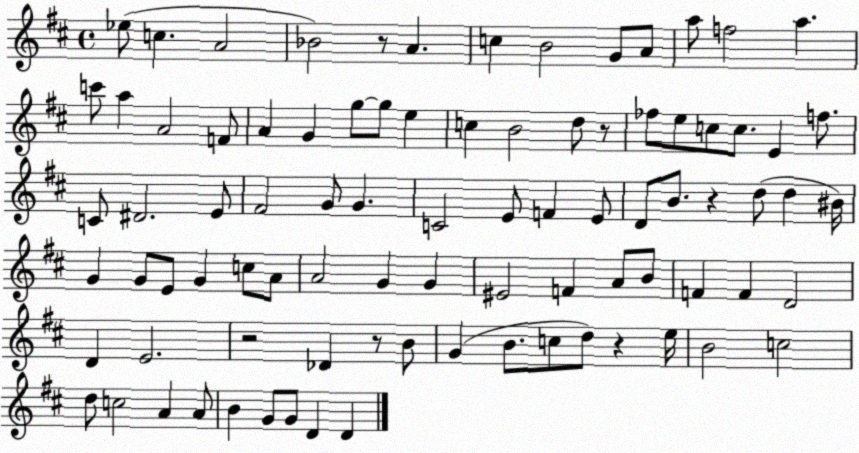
X:1
T:
M:C
L:1/8
K:D
(_e =c3 A4 | _B4) z A3 | =c2 B4 G A | a =f4 a3 |
=c' a2 A4 =F | A2 G2 g- g e2 | =c2 B4 d z | _f e =c =c3/2 E2 =f3/2 |
=C ^D6 E | F4 G G3 | =C4 E =F2 E | D B3/2 z2 (d d2 ^B/2) |
G2 G E G2 =c A | A4 G2 G2 | ^E4 =F2 A B | =F2 =F2 D4 |
D2 E6 | z4 _D2 z B | (G2 B3/2 =c d) z2 e/2 | B4 =c4 |
d =c4 A2 A | B2 G G D2 D2 |]